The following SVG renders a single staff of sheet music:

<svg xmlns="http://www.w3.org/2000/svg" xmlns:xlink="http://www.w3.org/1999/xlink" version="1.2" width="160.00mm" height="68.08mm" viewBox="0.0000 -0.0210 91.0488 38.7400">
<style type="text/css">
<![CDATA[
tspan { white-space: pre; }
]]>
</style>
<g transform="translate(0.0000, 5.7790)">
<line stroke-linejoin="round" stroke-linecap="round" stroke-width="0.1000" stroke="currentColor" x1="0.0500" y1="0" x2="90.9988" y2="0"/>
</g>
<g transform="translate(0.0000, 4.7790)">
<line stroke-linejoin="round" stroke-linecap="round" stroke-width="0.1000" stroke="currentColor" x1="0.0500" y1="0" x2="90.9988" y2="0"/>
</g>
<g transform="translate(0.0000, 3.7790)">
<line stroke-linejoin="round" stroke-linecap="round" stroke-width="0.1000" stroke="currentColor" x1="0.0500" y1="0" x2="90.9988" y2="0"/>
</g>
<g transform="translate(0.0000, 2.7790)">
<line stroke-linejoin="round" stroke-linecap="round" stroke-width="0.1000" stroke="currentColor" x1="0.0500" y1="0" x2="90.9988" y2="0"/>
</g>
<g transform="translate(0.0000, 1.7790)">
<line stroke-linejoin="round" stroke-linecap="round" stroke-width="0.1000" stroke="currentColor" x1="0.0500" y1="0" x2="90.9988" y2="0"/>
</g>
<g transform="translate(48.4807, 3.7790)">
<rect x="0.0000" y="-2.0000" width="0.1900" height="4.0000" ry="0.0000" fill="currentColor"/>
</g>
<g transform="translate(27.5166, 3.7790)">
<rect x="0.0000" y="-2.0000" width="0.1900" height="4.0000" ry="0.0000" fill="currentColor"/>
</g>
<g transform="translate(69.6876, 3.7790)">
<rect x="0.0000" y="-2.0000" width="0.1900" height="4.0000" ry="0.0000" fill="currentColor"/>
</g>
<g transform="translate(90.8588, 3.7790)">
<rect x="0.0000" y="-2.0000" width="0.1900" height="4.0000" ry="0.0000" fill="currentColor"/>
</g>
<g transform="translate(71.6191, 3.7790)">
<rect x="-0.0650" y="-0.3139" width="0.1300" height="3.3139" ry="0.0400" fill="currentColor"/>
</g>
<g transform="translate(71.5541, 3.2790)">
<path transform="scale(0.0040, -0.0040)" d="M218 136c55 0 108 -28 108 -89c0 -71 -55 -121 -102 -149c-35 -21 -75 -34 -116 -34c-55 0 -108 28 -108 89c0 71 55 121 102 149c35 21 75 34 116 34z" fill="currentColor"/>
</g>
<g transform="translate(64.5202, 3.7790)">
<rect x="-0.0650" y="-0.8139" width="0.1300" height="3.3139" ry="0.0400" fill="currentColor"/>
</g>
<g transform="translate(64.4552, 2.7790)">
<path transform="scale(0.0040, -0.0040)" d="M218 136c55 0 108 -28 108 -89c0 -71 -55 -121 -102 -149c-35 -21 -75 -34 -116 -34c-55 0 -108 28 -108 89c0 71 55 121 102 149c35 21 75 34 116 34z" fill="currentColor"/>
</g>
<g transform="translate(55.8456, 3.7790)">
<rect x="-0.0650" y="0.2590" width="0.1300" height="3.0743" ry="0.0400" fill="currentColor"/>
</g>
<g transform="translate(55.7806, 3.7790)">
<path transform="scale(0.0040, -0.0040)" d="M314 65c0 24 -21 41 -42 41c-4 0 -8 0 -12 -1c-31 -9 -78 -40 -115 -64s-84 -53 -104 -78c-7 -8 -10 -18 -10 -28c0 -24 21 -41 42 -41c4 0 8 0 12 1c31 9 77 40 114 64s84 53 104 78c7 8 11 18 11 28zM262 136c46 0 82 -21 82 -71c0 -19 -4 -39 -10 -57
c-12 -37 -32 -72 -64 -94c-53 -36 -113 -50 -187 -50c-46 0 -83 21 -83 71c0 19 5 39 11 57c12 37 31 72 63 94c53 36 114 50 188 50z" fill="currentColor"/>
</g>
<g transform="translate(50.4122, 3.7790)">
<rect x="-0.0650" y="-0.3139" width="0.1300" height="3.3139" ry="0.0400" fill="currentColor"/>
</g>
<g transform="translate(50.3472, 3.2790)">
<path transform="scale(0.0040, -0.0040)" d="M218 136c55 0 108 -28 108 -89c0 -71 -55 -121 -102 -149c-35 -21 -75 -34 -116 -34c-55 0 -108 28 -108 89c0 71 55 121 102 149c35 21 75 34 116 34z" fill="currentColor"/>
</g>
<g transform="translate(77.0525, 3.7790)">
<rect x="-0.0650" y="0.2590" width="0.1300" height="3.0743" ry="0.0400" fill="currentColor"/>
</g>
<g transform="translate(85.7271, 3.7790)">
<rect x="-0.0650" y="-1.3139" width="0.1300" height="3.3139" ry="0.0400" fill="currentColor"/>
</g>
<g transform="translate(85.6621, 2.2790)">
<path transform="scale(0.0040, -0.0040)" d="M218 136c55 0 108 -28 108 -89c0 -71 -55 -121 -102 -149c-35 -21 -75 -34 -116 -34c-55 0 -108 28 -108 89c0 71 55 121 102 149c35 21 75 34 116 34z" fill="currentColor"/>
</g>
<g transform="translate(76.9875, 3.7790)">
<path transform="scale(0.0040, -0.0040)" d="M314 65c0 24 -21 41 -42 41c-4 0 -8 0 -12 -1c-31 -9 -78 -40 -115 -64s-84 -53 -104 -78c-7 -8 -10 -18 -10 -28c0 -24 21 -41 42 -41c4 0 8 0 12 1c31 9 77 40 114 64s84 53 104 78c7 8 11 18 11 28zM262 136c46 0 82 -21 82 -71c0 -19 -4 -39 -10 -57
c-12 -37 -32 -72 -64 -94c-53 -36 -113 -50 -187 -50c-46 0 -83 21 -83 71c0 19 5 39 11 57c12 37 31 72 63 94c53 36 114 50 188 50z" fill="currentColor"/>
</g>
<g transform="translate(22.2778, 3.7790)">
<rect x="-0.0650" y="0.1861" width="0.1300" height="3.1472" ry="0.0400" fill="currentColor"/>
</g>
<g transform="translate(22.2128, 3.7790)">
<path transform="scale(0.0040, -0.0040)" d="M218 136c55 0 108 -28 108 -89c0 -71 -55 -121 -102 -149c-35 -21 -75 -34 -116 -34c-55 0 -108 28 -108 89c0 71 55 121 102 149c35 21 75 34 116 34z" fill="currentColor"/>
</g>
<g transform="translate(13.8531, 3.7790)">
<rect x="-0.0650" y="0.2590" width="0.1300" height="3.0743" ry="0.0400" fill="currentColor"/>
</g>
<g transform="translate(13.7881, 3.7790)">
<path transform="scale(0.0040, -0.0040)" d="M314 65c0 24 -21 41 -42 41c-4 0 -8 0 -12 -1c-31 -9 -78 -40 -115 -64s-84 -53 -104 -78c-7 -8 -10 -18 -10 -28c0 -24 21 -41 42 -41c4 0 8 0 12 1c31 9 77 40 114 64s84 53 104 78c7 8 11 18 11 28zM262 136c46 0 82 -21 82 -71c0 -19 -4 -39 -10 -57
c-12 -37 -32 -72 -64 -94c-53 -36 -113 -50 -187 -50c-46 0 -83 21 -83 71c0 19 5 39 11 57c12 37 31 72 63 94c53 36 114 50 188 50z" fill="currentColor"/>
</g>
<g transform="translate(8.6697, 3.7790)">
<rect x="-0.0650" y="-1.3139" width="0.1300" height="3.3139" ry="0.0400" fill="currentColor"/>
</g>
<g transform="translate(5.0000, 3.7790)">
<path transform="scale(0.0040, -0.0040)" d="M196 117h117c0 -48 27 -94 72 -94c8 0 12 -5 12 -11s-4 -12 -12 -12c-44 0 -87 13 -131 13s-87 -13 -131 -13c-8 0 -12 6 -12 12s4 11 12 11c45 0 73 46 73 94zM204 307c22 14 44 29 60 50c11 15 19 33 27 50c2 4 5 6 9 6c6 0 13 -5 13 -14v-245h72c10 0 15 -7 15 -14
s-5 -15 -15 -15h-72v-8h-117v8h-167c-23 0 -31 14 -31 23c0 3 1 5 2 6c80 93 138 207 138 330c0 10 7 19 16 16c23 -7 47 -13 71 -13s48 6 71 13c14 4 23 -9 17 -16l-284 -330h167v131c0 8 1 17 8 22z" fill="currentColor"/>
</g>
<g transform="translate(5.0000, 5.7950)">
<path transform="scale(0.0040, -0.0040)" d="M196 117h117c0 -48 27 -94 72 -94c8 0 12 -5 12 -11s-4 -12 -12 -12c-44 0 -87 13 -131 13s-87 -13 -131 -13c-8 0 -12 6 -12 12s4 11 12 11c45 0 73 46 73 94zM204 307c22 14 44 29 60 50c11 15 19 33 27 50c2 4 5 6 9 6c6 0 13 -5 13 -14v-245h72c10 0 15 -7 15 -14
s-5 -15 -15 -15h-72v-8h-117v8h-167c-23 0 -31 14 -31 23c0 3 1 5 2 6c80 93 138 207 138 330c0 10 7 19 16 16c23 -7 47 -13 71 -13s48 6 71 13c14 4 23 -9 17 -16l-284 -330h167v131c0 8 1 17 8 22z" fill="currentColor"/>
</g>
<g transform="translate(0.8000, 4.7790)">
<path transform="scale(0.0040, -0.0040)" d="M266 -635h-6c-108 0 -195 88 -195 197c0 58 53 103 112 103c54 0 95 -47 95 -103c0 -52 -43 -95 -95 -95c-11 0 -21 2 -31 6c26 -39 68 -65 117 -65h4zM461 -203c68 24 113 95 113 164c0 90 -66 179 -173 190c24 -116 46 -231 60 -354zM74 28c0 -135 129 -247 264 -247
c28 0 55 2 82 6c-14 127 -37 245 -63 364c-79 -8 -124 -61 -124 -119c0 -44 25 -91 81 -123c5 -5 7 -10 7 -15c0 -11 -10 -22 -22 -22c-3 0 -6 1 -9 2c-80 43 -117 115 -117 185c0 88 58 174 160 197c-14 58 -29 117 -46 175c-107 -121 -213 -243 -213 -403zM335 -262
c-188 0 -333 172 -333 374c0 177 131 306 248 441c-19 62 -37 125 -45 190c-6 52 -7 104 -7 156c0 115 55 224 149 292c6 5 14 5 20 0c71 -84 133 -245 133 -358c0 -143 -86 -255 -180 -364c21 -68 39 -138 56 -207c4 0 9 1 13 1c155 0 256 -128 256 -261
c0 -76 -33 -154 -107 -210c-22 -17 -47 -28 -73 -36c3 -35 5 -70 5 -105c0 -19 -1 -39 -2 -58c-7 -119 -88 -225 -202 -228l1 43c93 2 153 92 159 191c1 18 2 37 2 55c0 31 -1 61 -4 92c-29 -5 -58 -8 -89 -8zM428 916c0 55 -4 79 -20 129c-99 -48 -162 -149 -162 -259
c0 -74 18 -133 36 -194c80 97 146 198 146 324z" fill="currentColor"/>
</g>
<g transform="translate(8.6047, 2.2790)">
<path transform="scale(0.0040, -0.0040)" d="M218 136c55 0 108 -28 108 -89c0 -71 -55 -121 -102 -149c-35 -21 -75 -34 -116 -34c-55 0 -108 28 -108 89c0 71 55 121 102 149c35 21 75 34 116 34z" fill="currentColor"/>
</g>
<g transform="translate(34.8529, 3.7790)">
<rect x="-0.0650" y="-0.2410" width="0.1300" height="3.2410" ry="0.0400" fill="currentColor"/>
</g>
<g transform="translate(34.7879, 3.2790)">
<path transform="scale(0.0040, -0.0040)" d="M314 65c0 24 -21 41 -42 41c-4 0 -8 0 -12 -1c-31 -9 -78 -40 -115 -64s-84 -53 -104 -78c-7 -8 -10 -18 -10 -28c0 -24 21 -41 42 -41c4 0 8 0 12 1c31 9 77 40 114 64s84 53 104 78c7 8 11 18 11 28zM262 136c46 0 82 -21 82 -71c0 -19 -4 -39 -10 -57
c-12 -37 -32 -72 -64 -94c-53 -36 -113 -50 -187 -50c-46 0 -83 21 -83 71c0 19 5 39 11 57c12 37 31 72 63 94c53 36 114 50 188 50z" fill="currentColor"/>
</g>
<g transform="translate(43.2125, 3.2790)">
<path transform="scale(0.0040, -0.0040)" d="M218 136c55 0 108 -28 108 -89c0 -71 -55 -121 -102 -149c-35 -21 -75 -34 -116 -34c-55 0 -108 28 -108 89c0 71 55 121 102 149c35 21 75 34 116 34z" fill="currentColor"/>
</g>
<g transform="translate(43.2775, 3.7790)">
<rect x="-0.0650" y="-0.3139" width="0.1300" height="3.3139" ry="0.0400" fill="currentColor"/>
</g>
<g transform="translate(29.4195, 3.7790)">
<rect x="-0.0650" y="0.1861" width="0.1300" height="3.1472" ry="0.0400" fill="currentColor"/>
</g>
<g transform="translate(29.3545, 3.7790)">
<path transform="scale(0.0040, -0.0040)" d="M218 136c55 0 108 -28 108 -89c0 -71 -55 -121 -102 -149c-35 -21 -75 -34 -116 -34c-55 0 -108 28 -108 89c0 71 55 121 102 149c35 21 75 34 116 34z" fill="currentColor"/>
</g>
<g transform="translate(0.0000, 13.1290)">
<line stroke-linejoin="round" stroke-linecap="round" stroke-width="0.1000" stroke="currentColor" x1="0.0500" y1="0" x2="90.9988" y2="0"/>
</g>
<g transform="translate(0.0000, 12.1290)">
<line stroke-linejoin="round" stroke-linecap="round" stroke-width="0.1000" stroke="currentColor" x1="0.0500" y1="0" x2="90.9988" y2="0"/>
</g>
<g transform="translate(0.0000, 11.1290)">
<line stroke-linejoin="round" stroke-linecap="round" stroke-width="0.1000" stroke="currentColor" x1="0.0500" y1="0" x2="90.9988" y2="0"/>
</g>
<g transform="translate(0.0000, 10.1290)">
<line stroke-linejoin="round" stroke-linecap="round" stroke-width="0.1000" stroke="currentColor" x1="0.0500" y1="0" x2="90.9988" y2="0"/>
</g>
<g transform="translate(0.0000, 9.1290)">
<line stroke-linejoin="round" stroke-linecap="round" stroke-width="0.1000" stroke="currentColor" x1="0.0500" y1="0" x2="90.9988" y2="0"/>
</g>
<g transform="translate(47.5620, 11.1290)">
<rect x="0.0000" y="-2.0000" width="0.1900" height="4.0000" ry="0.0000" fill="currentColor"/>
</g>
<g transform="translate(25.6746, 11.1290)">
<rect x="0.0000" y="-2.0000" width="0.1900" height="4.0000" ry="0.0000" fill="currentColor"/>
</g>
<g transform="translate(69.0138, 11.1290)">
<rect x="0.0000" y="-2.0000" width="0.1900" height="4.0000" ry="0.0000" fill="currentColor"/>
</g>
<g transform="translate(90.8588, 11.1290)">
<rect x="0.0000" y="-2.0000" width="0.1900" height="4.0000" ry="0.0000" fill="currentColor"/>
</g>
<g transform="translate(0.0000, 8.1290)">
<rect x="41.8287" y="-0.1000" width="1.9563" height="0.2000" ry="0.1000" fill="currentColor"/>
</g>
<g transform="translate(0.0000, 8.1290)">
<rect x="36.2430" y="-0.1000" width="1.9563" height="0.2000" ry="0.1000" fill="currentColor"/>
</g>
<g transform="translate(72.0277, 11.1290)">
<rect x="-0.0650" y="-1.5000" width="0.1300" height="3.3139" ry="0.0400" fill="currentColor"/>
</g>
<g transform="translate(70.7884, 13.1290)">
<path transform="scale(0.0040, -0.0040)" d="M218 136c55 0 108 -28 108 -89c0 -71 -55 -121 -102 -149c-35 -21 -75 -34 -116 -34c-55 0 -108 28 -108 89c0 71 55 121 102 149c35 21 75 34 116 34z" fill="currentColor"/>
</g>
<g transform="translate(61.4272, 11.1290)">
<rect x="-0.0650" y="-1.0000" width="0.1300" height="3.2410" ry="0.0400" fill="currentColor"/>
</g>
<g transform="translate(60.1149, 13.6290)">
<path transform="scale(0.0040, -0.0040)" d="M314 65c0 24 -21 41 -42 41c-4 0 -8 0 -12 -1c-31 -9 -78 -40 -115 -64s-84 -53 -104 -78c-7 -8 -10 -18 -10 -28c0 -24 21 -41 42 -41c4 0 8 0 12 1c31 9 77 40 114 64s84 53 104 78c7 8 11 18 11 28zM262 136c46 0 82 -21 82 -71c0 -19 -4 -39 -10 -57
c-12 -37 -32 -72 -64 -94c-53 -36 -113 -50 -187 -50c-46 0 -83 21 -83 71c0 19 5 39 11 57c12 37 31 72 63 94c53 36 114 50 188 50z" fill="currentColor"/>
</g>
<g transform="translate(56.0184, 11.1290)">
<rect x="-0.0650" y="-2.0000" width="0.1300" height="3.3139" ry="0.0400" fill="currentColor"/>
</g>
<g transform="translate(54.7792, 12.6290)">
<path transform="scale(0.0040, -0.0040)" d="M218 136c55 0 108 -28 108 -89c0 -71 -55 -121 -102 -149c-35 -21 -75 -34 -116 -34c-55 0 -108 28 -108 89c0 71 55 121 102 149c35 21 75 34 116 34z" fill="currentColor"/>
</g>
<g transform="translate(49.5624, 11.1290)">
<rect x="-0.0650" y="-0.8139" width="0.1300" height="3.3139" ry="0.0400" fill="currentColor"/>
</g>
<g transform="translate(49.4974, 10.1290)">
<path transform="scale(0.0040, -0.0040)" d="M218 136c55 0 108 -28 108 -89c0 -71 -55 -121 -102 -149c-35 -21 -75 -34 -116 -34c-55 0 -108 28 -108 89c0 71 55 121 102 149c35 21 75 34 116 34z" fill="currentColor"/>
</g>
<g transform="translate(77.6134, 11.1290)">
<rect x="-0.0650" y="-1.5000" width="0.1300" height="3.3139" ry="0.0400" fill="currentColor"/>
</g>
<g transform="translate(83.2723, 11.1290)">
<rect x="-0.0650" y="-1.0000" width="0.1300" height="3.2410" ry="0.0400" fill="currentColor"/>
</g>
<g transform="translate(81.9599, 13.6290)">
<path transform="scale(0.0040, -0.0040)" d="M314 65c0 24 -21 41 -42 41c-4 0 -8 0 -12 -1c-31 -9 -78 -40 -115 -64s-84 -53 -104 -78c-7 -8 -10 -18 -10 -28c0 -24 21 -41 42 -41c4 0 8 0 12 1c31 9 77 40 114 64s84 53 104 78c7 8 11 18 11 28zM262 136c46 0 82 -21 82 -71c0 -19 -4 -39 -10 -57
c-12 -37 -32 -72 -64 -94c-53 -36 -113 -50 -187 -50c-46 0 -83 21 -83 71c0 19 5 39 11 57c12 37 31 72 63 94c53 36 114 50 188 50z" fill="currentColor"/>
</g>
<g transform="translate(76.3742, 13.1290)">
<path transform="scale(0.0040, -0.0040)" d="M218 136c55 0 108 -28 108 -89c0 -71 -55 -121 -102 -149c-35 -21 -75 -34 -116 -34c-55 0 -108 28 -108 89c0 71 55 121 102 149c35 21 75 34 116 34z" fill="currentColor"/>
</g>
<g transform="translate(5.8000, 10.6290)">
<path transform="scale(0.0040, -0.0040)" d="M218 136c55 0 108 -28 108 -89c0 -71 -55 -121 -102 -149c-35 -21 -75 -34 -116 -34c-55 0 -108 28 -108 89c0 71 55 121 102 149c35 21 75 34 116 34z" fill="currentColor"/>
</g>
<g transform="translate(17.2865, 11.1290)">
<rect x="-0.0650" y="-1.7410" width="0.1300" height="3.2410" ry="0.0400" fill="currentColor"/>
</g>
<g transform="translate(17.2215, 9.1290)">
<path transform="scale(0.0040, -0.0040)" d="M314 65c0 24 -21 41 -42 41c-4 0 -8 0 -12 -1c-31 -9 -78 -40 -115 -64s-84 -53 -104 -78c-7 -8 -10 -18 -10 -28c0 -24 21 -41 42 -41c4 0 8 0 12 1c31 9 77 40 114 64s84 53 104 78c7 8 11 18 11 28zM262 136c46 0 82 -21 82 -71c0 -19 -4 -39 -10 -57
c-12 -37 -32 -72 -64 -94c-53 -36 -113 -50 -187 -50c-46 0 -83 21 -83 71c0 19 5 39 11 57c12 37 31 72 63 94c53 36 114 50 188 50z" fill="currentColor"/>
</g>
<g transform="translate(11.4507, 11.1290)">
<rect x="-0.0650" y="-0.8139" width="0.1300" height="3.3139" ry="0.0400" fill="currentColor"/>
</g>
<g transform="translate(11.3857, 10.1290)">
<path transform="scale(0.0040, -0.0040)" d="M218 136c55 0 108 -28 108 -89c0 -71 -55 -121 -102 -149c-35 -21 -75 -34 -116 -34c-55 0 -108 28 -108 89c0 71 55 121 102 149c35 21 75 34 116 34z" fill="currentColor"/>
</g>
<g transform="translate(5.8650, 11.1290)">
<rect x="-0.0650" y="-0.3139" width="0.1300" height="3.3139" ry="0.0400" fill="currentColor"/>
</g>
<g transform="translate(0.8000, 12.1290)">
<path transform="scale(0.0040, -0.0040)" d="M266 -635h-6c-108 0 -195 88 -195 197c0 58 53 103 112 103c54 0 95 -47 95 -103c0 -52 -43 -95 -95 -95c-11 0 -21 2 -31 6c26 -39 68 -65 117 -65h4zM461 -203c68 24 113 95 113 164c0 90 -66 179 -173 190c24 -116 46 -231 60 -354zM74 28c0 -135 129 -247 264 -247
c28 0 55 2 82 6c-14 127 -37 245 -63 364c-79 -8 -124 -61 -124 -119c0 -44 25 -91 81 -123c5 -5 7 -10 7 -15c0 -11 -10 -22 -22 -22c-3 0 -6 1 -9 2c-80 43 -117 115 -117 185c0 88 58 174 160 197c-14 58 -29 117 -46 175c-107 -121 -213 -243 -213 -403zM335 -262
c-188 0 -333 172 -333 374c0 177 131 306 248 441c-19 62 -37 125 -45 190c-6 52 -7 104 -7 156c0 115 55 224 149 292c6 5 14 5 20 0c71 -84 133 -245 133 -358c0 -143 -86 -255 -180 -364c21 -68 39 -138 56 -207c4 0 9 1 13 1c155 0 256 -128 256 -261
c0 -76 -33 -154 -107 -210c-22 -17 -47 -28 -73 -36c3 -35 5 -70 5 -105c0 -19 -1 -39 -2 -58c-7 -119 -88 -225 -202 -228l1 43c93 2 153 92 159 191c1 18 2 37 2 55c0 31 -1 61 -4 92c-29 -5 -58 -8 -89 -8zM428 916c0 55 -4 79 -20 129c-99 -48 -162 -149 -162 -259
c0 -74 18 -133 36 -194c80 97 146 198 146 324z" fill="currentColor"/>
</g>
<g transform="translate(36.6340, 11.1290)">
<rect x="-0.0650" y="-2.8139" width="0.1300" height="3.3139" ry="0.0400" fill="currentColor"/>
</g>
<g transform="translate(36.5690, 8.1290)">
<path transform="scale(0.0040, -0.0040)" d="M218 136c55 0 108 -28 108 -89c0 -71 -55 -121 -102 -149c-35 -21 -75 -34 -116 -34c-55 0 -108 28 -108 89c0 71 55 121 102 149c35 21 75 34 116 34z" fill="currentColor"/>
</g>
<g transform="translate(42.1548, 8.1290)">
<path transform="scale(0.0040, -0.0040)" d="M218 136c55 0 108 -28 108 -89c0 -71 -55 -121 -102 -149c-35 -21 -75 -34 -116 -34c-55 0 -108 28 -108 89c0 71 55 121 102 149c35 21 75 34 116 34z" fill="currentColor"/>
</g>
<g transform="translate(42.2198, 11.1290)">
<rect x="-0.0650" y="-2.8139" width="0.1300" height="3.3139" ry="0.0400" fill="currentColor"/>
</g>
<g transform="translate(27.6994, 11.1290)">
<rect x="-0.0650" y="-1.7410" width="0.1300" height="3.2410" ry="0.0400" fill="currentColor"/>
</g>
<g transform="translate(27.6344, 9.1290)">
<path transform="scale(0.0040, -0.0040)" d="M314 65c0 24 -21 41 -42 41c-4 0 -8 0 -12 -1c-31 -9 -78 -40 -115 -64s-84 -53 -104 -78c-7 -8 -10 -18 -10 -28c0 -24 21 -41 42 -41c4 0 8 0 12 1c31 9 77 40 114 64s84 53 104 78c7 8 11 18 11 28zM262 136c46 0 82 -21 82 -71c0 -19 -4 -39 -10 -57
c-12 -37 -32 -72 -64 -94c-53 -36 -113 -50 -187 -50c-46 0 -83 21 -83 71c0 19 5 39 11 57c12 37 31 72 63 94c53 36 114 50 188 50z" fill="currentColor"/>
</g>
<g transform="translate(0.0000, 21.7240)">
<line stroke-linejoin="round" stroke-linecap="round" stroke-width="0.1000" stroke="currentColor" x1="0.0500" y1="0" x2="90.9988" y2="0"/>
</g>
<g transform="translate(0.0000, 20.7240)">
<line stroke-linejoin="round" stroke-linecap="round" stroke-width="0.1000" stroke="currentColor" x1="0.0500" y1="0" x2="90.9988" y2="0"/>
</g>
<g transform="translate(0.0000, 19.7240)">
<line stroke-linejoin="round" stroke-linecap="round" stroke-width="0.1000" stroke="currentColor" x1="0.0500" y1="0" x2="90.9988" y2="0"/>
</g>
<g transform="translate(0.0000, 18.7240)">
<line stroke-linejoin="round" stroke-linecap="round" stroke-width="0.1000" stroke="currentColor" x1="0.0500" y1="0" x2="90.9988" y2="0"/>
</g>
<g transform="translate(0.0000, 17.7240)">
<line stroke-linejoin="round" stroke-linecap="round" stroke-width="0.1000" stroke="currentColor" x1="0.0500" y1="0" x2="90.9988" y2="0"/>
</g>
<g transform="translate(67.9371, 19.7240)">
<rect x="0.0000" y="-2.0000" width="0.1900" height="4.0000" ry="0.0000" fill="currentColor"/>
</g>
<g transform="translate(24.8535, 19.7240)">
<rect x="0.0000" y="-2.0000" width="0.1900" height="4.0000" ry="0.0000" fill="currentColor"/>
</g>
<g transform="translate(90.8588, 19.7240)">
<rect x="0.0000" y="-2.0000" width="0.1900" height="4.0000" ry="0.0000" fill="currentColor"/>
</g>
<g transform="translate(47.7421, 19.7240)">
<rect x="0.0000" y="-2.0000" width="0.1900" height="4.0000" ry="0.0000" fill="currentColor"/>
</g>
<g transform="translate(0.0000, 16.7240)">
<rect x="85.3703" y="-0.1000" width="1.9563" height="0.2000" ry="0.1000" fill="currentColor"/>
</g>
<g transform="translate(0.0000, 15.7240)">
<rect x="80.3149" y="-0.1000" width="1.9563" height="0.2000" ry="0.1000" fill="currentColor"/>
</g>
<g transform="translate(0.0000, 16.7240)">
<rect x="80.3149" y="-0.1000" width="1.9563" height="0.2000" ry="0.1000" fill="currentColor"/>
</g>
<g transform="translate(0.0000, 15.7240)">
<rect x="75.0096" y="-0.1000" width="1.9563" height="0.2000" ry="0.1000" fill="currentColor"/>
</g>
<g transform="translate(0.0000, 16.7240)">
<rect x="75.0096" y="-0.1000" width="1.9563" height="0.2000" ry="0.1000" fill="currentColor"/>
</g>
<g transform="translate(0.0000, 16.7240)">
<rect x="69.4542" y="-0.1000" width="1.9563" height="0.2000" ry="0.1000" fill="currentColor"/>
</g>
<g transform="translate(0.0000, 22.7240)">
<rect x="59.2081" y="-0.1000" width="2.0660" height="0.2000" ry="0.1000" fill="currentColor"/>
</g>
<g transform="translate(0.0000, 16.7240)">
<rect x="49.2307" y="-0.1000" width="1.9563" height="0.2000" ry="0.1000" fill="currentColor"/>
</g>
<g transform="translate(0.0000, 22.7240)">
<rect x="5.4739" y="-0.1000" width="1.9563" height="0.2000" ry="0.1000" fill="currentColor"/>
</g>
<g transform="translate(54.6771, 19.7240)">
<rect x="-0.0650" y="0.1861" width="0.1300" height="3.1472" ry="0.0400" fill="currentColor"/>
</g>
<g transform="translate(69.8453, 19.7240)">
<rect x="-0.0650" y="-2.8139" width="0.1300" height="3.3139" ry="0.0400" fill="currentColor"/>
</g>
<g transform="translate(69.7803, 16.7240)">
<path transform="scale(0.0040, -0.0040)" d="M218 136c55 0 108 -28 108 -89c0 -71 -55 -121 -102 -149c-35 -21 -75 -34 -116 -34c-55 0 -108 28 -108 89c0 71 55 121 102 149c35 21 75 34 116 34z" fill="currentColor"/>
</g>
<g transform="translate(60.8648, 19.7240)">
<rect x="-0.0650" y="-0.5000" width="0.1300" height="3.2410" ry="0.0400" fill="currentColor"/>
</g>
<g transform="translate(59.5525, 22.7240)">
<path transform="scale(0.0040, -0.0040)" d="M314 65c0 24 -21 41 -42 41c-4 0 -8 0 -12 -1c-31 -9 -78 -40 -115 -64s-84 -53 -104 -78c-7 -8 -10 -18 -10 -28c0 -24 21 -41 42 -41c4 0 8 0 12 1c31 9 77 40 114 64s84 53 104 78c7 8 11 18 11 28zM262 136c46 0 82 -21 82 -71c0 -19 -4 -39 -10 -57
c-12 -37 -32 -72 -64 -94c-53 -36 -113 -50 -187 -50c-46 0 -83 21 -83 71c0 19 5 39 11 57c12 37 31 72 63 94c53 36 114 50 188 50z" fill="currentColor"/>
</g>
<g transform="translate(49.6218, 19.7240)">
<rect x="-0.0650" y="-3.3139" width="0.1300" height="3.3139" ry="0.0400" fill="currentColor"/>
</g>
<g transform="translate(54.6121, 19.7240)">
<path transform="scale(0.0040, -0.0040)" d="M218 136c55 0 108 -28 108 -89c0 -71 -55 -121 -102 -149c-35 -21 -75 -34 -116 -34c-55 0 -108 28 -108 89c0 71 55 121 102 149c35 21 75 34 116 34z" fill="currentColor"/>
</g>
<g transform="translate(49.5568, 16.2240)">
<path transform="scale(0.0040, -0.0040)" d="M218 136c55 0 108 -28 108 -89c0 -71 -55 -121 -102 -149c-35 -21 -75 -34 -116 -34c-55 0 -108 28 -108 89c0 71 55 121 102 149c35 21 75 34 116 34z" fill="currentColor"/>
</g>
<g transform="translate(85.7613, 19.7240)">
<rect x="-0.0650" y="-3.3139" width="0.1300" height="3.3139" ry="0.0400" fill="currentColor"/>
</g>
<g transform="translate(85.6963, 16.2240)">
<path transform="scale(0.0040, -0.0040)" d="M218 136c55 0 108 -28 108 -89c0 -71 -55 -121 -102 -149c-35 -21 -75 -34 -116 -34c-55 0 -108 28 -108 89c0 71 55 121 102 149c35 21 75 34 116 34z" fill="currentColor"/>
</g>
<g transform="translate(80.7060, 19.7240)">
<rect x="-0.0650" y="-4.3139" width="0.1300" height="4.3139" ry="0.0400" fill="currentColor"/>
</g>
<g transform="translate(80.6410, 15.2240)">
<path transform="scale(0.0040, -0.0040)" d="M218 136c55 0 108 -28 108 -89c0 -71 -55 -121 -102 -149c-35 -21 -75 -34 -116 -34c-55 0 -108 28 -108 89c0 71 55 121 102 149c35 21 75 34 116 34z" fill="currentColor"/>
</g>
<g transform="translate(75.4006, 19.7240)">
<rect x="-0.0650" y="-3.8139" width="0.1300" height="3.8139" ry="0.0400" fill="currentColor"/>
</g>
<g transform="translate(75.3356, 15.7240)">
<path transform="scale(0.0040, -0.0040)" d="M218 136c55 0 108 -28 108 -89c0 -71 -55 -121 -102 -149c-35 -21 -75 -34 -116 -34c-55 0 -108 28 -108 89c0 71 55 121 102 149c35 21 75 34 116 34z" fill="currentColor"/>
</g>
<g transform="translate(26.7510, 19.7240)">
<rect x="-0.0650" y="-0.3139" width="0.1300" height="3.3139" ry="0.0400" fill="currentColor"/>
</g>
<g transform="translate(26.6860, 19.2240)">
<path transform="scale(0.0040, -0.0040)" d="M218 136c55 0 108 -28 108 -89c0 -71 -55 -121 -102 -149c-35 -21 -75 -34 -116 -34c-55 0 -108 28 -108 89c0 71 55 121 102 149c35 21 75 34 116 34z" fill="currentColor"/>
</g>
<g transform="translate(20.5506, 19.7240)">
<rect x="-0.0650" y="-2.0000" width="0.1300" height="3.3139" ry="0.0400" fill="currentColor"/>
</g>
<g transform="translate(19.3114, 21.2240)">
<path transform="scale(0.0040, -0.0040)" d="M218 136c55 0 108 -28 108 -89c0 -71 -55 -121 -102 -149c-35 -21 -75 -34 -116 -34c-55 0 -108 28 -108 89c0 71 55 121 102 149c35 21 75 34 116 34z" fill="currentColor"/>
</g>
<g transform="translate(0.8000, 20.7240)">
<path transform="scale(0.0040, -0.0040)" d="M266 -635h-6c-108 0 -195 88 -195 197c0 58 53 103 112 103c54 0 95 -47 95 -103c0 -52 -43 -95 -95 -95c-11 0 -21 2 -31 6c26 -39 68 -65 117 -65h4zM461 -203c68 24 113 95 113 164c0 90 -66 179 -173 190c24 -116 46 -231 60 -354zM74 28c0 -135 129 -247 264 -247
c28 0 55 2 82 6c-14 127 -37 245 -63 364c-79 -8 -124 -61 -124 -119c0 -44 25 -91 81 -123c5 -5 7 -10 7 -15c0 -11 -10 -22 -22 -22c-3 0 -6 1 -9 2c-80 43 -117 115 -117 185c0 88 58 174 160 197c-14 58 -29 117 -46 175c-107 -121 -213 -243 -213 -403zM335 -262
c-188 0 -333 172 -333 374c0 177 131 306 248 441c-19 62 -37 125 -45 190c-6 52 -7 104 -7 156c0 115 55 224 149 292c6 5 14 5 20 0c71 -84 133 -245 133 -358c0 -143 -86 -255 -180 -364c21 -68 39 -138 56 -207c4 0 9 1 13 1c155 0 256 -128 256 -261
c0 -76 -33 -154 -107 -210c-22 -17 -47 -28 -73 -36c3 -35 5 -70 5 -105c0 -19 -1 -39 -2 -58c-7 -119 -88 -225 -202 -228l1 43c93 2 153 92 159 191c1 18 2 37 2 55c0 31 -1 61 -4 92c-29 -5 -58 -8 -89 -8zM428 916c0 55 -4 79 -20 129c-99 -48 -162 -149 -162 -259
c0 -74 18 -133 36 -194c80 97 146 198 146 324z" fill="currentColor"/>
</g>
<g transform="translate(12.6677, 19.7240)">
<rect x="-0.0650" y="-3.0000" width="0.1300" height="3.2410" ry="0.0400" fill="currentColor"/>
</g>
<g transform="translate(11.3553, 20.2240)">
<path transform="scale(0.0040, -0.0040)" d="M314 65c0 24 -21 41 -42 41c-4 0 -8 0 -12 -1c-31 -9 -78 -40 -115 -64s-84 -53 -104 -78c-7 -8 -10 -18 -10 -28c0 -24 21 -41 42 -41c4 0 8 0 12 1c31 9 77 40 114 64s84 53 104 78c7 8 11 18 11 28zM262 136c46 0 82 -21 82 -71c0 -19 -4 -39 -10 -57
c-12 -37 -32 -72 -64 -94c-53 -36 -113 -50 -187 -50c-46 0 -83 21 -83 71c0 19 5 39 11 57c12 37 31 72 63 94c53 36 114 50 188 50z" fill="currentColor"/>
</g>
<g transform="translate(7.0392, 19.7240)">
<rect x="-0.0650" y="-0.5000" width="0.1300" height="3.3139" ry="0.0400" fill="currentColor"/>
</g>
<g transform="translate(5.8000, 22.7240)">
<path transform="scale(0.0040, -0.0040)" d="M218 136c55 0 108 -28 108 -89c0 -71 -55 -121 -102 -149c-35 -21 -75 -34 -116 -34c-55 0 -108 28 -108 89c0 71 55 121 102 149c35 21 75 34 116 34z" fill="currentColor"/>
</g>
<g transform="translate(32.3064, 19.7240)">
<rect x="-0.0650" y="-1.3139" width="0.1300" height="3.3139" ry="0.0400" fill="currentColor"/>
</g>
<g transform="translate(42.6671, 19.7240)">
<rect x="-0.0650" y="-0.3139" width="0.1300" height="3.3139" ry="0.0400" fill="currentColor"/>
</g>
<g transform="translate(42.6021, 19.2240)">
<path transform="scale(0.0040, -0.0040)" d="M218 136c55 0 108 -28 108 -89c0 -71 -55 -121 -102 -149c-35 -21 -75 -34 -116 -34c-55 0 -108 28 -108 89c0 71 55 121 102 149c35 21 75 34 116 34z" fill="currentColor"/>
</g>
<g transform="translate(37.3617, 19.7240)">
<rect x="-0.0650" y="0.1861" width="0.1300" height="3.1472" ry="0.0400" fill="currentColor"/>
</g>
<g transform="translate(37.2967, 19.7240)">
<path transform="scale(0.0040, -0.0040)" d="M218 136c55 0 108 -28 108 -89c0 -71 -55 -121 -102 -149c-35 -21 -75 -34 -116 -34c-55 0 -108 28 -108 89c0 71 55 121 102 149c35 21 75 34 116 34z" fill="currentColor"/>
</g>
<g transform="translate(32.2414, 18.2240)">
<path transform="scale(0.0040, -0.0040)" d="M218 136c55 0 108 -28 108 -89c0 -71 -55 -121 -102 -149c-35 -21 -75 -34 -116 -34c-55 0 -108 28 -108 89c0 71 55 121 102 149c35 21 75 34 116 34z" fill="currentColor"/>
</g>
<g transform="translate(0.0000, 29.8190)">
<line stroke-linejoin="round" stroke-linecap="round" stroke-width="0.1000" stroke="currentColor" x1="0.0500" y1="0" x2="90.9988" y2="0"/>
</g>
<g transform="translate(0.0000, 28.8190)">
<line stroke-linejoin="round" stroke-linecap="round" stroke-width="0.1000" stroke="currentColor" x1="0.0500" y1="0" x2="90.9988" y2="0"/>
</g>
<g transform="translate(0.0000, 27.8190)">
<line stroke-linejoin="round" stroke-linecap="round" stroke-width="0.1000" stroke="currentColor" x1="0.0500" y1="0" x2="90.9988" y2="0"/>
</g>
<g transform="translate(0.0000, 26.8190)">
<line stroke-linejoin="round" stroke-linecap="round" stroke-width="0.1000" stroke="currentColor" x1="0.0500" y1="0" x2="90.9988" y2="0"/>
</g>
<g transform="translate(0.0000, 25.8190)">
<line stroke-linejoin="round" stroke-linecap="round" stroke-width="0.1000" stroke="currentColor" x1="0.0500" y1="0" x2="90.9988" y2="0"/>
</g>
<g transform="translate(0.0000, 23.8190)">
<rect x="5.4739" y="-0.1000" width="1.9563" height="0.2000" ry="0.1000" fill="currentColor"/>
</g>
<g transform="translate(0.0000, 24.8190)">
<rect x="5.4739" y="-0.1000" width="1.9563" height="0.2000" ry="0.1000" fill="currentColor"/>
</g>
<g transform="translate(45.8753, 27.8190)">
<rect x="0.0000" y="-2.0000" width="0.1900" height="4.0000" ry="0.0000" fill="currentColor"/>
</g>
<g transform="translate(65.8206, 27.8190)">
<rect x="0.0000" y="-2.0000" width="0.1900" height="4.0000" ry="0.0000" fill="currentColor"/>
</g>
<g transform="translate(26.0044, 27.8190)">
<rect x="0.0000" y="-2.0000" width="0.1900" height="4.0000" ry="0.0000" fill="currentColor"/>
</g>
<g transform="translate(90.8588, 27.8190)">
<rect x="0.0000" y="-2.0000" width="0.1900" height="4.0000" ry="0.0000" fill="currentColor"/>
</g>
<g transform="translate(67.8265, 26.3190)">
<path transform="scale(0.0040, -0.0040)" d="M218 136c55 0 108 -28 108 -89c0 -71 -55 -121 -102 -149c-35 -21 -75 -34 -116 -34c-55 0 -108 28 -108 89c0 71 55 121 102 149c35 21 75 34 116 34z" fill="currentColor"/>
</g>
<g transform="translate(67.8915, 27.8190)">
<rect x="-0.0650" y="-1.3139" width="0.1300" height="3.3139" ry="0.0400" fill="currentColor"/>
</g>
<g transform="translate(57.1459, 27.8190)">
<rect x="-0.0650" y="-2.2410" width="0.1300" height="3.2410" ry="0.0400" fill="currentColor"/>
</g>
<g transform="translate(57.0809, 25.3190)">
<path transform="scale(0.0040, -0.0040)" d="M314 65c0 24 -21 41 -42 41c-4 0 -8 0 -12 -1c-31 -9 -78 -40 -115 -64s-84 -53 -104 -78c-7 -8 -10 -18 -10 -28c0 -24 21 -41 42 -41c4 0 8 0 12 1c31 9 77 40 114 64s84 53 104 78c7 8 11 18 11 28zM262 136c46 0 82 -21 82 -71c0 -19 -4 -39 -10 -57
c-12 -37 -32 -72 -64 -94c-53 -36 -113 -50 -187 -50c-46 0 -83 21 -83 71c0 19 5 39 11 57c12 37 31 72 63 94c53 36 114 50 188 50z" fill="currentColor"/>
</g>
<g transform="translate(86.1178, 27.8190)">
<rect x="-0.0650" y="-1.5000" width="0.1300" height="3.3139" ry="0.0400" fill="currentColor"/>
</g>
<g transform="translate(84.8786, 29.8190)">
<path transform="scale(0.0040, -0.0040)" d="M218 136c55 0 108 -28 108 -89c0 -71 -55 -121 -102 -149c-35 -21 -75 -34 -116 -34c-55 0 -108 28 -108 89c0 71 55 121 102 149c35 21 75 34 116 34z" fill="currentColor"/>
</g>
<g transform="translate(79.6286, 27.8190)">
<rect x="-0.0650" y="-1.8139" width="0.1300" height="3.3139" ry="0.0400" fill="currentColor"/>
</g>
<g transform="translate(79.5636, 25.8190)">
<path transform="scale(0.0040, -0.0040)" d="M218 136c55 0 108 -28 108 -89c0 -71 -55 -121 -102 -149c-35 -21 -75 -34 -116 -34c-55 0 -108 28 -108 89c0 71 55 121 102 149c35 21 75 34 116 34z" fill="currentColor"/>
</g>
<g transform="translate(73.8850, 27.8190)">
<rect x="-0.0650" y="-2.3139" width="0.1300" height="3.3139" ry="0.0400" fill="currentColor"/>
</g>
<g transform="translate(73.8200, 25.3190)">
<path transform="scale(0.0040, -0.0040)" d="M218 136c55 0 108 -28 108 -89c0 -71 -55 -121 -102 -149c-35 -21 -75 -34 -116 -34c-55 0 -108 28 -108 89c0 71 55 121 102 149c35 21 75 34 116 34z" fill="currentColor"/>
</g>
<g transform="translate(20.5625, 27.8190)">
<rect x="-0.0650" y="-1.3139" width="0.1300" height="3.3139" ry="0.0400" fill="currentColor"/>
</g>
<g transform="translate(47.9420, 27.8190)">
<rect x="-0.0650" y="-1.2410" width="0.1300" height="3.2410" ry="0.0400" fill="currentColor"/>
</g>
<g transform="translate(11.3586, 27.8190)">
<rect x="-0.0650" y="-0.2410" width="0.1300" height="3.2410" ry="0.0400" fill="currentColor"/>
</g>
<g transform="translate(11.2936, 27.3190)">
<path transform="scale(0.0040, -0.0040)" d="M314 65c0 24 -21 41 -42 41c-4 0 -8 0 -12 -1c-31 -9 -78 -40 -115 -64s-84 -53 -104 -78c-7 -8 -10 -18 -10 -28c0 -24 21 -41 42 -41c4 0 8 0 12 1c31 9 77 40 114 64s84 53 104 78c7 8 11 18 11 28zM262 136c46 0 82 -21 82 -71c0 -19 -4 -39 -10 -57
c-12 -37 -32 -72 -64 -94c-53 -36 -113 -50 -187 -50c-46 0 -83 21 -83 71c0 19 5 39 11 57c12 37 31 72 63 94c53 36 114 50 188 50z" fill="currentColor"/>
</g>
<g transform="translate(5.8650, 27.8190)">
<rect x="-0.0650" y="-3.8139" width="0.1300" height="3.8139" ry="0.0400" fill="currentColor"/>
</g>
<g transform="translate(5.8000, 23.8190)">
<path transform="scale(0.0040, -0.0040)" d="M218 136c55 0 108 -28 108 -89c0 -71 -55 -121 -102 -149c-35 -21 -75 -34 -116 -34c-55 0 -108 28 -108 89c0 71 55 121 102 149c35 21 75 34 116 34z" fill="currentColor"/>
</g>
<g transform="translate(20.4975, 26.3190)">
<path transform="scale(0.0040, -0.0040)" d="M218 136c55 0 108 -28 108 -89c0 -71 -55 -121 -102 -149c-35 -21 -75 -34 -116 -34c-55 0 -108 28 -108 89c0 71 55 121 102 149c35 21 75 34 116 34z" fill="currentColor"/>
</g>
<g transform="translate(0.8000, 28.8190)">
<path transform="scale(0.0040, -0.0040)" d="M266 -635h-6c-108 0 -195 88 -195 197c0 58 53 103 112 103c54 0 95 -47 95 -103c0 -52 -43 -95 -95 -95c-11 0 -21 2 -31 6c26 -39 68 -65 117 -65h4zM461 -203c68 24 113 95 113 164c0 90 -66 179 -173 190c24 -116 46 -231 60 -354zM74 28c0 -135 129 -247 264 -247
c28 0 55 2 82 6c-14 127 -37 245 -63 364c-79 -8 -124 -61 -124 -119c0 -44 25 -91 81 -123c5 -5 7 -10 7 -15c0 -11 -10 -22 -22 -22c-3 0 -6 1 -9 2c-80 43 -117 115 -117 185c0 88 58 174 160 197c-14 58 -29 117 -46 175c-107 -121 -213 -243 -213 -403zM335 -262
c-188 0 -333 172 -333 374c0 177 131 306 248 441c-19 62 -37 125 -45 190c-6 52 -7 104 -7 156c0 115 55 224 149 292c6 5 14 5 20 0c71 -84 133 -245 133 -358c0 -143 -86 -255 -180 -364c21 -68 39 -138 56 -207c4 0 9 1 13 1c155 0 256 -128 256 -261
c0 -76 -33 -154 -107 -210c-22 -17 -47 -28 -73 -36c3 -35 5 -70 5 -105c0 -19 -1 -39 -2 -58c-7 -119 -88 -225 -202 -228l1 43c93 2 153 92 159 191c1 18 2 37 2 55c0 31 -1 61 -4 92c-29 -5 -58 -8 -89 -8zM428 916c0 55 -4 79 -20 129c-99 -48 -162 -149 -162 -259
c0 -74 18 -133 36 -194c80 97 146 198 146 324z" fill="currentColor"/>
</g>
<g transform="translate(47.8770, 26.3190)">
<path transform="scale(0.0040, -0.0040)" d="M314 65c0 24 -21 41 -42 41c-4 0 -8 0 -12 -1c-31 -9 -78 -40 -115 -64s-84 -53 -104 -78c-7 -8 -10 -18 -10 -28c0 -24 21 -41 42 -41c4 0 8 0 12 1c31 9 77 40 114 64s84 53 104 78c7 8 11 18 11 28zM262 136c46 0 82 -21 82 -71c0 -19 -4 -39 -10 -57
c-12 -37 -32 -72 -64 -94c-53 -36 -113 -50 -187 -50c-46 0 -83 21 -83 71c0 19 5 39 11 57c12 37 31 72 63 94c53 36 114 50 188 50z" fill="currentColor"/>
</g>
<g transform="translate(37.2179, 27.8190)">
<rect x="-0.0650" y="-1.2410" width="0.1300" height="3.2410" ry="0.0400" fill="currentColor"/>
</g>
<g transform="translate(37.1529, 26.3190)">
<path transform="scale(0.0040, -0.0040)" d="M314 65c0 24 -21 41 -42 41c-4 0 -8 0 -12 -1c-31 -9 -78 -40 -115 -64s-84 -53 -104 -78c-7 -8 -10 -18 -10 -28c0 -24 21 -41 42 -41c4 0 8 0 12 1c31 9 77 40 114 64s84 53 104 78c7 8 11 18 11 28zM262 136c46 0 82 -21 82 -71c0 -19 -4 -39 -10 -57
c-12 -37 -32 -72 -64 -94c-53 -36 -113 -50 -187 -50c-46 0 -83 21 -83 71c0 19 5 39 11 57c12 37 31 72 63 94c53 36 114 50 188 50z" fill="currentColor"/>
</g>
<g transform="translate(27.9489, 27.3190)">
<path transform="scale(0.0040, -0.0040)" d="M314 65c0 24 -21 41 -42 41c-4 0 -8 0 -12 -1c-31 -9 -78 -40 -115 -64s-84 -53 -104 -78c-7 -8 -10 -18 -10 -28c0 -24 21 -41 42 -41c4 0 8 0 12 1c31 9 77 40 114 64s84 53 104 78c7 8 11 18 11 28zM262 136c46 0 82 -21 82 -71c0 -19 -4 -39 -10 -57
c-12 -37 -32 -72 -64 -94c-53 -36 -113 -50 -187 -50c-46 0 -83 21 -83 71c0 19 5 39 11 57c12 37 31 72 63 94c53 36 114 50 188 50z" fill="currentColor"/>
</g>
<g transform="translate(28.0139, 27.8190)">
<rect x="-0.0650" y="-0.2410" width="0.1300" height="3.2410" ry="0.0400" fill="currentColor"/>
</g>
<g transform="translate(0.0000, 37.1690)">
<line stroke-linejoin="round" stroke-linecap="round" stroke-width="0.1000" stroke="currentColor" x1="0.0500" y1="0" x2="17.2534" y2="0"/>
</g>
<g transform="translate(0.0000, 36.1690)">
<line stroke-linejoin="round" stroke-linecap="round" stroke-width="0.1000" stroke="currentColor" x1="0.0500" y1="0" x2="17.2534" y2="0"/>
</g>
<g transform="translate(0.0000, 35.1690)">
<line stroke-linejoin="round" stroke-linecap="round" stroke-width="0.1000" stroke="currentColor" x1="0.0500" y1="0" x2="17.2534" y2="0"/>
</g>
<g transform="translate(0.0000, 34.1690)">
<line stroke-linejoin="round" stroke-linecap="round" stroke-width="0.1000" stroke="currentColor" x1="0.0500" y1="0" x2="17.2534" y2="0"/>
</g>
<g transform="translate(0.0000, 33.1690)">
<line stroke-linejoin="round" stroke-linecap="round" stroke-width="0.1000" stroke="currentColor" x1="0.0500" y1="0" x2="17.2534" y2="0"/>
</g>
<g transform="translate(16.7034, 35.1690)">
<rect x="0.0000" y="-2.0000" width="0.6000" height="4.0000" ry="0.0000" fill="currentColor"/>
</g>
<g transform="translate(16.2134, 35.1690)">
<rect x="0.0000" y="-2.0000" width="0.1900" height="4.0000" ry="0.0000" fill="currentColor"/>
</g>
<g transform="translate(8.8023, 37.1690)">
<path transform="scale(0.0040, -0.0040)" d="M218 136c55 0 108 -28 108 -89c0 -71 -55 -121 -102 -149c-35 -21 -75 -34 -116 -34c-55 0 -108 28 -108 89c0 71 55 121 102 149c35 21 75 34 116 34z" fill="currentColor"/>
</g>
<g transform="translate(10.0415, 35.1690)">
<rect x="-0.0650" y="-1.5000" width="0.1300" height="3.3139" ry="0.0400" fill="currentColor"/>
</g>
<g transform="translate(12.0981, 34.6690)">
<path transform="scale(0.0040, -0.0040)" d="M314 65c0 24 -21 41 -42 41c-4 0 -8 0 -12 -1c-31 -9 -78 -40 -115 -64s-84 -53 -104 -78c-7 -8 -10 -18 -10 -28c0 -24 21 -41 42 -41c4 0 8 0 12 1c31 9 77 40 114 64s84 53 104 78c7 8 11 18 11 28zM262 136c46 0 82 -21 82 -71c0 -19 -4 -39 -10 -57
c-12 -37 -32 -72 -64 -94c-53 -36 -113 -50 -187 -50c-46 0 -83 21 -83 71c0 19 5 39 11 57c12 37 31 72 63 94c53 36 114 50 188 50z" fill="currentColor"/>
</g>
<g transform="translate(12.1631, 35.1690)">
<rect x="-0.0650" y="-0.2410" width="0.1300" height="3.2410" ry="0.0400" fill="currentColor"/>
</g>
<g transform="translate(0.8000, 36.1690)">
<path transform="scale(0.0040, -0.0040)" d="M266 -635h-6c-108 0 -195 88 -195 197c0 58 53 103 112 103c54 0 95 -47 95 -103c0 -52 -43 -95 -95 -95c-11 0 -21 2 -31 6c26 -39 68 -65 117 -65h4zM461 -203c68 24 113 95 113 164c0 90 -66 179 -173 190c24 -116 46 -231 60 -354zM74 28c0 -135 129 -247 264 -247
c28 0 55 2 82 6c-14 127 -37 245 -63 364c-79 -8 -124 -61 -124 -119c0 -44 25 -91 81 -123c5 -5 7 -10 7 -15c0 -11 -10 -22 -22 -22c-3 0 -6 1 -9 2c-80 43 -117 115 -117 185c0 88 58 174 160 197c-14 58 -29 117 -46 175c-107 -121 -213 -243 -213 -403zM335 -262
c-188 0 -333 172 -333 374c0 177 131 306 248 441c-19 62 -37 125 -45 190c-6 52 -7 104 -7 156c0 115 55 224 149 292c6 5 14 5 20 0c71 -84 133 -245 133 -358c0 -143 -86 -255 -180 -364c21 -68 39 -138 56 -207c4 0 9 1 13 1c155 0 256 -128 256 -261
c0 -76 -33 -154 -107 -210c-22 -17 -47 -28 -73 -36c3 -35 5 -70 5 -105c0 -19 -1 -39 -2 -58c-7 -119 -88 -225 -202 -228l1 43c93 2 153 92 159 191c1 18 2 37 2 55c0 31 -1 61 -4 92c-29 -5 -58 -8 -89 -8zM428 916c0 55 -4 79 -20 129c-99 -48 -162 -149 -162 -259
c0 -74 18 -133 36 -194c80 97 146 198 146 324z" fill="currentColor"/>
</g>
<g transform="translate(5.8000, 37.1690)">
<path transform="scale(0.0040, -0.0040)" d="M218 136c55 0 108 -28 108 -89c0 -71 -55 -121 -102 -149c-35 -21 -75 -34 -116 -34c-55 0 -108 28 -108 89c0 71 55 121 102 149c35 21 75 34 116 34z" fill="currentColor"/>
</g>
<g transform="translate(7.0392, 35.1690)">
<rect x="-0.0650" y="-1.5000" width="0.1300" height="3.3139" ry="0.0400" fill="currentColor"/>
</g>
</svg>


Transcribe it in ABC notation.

X:1
T:
M:4/4
L:1/8
K:C
e2 B4 B2 | B2 c4 c2 | c2 B4 d2 | c2 B4 e2 |
c2 d2 f4 | f4 a2 a2 | d2 F2 D4 | E2 E2 D4 |
C2 A4 F2 | c2 e2 B2 c2 | b2 B2 C4 | a2 c'2 d'2 b2 |
c'2 c4 e2 | c4 e4 | e4 g4 | e2 g2 f2 E2 |
E2 E2 c4 |]